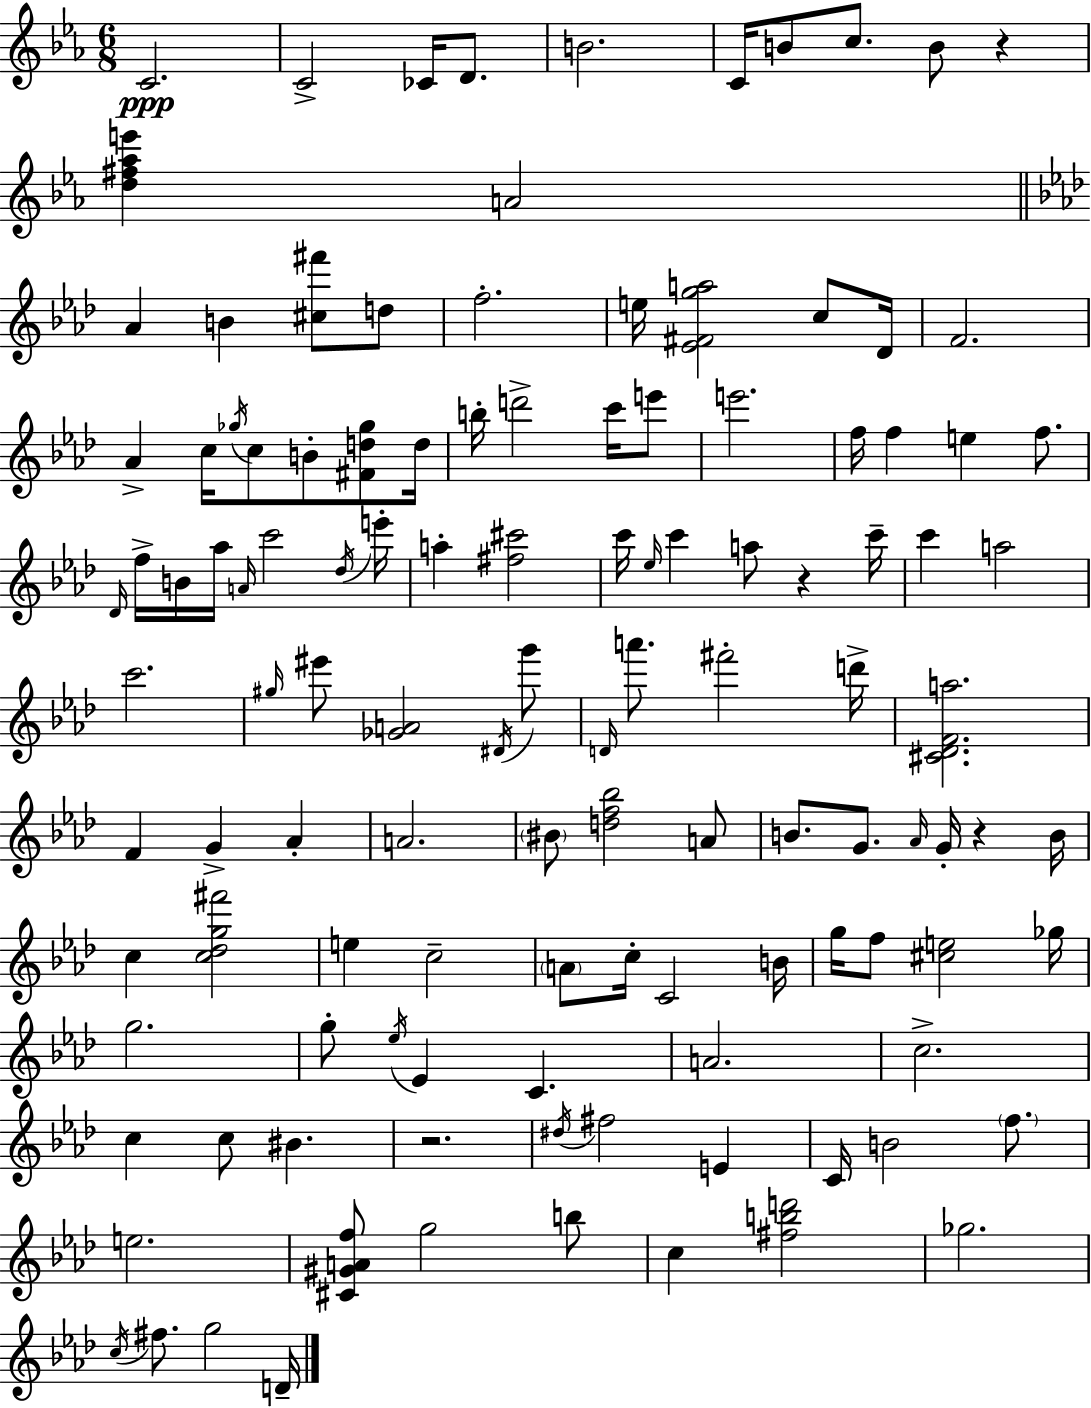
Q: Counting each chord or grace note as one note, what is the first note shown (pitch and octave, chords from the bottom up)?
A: C4